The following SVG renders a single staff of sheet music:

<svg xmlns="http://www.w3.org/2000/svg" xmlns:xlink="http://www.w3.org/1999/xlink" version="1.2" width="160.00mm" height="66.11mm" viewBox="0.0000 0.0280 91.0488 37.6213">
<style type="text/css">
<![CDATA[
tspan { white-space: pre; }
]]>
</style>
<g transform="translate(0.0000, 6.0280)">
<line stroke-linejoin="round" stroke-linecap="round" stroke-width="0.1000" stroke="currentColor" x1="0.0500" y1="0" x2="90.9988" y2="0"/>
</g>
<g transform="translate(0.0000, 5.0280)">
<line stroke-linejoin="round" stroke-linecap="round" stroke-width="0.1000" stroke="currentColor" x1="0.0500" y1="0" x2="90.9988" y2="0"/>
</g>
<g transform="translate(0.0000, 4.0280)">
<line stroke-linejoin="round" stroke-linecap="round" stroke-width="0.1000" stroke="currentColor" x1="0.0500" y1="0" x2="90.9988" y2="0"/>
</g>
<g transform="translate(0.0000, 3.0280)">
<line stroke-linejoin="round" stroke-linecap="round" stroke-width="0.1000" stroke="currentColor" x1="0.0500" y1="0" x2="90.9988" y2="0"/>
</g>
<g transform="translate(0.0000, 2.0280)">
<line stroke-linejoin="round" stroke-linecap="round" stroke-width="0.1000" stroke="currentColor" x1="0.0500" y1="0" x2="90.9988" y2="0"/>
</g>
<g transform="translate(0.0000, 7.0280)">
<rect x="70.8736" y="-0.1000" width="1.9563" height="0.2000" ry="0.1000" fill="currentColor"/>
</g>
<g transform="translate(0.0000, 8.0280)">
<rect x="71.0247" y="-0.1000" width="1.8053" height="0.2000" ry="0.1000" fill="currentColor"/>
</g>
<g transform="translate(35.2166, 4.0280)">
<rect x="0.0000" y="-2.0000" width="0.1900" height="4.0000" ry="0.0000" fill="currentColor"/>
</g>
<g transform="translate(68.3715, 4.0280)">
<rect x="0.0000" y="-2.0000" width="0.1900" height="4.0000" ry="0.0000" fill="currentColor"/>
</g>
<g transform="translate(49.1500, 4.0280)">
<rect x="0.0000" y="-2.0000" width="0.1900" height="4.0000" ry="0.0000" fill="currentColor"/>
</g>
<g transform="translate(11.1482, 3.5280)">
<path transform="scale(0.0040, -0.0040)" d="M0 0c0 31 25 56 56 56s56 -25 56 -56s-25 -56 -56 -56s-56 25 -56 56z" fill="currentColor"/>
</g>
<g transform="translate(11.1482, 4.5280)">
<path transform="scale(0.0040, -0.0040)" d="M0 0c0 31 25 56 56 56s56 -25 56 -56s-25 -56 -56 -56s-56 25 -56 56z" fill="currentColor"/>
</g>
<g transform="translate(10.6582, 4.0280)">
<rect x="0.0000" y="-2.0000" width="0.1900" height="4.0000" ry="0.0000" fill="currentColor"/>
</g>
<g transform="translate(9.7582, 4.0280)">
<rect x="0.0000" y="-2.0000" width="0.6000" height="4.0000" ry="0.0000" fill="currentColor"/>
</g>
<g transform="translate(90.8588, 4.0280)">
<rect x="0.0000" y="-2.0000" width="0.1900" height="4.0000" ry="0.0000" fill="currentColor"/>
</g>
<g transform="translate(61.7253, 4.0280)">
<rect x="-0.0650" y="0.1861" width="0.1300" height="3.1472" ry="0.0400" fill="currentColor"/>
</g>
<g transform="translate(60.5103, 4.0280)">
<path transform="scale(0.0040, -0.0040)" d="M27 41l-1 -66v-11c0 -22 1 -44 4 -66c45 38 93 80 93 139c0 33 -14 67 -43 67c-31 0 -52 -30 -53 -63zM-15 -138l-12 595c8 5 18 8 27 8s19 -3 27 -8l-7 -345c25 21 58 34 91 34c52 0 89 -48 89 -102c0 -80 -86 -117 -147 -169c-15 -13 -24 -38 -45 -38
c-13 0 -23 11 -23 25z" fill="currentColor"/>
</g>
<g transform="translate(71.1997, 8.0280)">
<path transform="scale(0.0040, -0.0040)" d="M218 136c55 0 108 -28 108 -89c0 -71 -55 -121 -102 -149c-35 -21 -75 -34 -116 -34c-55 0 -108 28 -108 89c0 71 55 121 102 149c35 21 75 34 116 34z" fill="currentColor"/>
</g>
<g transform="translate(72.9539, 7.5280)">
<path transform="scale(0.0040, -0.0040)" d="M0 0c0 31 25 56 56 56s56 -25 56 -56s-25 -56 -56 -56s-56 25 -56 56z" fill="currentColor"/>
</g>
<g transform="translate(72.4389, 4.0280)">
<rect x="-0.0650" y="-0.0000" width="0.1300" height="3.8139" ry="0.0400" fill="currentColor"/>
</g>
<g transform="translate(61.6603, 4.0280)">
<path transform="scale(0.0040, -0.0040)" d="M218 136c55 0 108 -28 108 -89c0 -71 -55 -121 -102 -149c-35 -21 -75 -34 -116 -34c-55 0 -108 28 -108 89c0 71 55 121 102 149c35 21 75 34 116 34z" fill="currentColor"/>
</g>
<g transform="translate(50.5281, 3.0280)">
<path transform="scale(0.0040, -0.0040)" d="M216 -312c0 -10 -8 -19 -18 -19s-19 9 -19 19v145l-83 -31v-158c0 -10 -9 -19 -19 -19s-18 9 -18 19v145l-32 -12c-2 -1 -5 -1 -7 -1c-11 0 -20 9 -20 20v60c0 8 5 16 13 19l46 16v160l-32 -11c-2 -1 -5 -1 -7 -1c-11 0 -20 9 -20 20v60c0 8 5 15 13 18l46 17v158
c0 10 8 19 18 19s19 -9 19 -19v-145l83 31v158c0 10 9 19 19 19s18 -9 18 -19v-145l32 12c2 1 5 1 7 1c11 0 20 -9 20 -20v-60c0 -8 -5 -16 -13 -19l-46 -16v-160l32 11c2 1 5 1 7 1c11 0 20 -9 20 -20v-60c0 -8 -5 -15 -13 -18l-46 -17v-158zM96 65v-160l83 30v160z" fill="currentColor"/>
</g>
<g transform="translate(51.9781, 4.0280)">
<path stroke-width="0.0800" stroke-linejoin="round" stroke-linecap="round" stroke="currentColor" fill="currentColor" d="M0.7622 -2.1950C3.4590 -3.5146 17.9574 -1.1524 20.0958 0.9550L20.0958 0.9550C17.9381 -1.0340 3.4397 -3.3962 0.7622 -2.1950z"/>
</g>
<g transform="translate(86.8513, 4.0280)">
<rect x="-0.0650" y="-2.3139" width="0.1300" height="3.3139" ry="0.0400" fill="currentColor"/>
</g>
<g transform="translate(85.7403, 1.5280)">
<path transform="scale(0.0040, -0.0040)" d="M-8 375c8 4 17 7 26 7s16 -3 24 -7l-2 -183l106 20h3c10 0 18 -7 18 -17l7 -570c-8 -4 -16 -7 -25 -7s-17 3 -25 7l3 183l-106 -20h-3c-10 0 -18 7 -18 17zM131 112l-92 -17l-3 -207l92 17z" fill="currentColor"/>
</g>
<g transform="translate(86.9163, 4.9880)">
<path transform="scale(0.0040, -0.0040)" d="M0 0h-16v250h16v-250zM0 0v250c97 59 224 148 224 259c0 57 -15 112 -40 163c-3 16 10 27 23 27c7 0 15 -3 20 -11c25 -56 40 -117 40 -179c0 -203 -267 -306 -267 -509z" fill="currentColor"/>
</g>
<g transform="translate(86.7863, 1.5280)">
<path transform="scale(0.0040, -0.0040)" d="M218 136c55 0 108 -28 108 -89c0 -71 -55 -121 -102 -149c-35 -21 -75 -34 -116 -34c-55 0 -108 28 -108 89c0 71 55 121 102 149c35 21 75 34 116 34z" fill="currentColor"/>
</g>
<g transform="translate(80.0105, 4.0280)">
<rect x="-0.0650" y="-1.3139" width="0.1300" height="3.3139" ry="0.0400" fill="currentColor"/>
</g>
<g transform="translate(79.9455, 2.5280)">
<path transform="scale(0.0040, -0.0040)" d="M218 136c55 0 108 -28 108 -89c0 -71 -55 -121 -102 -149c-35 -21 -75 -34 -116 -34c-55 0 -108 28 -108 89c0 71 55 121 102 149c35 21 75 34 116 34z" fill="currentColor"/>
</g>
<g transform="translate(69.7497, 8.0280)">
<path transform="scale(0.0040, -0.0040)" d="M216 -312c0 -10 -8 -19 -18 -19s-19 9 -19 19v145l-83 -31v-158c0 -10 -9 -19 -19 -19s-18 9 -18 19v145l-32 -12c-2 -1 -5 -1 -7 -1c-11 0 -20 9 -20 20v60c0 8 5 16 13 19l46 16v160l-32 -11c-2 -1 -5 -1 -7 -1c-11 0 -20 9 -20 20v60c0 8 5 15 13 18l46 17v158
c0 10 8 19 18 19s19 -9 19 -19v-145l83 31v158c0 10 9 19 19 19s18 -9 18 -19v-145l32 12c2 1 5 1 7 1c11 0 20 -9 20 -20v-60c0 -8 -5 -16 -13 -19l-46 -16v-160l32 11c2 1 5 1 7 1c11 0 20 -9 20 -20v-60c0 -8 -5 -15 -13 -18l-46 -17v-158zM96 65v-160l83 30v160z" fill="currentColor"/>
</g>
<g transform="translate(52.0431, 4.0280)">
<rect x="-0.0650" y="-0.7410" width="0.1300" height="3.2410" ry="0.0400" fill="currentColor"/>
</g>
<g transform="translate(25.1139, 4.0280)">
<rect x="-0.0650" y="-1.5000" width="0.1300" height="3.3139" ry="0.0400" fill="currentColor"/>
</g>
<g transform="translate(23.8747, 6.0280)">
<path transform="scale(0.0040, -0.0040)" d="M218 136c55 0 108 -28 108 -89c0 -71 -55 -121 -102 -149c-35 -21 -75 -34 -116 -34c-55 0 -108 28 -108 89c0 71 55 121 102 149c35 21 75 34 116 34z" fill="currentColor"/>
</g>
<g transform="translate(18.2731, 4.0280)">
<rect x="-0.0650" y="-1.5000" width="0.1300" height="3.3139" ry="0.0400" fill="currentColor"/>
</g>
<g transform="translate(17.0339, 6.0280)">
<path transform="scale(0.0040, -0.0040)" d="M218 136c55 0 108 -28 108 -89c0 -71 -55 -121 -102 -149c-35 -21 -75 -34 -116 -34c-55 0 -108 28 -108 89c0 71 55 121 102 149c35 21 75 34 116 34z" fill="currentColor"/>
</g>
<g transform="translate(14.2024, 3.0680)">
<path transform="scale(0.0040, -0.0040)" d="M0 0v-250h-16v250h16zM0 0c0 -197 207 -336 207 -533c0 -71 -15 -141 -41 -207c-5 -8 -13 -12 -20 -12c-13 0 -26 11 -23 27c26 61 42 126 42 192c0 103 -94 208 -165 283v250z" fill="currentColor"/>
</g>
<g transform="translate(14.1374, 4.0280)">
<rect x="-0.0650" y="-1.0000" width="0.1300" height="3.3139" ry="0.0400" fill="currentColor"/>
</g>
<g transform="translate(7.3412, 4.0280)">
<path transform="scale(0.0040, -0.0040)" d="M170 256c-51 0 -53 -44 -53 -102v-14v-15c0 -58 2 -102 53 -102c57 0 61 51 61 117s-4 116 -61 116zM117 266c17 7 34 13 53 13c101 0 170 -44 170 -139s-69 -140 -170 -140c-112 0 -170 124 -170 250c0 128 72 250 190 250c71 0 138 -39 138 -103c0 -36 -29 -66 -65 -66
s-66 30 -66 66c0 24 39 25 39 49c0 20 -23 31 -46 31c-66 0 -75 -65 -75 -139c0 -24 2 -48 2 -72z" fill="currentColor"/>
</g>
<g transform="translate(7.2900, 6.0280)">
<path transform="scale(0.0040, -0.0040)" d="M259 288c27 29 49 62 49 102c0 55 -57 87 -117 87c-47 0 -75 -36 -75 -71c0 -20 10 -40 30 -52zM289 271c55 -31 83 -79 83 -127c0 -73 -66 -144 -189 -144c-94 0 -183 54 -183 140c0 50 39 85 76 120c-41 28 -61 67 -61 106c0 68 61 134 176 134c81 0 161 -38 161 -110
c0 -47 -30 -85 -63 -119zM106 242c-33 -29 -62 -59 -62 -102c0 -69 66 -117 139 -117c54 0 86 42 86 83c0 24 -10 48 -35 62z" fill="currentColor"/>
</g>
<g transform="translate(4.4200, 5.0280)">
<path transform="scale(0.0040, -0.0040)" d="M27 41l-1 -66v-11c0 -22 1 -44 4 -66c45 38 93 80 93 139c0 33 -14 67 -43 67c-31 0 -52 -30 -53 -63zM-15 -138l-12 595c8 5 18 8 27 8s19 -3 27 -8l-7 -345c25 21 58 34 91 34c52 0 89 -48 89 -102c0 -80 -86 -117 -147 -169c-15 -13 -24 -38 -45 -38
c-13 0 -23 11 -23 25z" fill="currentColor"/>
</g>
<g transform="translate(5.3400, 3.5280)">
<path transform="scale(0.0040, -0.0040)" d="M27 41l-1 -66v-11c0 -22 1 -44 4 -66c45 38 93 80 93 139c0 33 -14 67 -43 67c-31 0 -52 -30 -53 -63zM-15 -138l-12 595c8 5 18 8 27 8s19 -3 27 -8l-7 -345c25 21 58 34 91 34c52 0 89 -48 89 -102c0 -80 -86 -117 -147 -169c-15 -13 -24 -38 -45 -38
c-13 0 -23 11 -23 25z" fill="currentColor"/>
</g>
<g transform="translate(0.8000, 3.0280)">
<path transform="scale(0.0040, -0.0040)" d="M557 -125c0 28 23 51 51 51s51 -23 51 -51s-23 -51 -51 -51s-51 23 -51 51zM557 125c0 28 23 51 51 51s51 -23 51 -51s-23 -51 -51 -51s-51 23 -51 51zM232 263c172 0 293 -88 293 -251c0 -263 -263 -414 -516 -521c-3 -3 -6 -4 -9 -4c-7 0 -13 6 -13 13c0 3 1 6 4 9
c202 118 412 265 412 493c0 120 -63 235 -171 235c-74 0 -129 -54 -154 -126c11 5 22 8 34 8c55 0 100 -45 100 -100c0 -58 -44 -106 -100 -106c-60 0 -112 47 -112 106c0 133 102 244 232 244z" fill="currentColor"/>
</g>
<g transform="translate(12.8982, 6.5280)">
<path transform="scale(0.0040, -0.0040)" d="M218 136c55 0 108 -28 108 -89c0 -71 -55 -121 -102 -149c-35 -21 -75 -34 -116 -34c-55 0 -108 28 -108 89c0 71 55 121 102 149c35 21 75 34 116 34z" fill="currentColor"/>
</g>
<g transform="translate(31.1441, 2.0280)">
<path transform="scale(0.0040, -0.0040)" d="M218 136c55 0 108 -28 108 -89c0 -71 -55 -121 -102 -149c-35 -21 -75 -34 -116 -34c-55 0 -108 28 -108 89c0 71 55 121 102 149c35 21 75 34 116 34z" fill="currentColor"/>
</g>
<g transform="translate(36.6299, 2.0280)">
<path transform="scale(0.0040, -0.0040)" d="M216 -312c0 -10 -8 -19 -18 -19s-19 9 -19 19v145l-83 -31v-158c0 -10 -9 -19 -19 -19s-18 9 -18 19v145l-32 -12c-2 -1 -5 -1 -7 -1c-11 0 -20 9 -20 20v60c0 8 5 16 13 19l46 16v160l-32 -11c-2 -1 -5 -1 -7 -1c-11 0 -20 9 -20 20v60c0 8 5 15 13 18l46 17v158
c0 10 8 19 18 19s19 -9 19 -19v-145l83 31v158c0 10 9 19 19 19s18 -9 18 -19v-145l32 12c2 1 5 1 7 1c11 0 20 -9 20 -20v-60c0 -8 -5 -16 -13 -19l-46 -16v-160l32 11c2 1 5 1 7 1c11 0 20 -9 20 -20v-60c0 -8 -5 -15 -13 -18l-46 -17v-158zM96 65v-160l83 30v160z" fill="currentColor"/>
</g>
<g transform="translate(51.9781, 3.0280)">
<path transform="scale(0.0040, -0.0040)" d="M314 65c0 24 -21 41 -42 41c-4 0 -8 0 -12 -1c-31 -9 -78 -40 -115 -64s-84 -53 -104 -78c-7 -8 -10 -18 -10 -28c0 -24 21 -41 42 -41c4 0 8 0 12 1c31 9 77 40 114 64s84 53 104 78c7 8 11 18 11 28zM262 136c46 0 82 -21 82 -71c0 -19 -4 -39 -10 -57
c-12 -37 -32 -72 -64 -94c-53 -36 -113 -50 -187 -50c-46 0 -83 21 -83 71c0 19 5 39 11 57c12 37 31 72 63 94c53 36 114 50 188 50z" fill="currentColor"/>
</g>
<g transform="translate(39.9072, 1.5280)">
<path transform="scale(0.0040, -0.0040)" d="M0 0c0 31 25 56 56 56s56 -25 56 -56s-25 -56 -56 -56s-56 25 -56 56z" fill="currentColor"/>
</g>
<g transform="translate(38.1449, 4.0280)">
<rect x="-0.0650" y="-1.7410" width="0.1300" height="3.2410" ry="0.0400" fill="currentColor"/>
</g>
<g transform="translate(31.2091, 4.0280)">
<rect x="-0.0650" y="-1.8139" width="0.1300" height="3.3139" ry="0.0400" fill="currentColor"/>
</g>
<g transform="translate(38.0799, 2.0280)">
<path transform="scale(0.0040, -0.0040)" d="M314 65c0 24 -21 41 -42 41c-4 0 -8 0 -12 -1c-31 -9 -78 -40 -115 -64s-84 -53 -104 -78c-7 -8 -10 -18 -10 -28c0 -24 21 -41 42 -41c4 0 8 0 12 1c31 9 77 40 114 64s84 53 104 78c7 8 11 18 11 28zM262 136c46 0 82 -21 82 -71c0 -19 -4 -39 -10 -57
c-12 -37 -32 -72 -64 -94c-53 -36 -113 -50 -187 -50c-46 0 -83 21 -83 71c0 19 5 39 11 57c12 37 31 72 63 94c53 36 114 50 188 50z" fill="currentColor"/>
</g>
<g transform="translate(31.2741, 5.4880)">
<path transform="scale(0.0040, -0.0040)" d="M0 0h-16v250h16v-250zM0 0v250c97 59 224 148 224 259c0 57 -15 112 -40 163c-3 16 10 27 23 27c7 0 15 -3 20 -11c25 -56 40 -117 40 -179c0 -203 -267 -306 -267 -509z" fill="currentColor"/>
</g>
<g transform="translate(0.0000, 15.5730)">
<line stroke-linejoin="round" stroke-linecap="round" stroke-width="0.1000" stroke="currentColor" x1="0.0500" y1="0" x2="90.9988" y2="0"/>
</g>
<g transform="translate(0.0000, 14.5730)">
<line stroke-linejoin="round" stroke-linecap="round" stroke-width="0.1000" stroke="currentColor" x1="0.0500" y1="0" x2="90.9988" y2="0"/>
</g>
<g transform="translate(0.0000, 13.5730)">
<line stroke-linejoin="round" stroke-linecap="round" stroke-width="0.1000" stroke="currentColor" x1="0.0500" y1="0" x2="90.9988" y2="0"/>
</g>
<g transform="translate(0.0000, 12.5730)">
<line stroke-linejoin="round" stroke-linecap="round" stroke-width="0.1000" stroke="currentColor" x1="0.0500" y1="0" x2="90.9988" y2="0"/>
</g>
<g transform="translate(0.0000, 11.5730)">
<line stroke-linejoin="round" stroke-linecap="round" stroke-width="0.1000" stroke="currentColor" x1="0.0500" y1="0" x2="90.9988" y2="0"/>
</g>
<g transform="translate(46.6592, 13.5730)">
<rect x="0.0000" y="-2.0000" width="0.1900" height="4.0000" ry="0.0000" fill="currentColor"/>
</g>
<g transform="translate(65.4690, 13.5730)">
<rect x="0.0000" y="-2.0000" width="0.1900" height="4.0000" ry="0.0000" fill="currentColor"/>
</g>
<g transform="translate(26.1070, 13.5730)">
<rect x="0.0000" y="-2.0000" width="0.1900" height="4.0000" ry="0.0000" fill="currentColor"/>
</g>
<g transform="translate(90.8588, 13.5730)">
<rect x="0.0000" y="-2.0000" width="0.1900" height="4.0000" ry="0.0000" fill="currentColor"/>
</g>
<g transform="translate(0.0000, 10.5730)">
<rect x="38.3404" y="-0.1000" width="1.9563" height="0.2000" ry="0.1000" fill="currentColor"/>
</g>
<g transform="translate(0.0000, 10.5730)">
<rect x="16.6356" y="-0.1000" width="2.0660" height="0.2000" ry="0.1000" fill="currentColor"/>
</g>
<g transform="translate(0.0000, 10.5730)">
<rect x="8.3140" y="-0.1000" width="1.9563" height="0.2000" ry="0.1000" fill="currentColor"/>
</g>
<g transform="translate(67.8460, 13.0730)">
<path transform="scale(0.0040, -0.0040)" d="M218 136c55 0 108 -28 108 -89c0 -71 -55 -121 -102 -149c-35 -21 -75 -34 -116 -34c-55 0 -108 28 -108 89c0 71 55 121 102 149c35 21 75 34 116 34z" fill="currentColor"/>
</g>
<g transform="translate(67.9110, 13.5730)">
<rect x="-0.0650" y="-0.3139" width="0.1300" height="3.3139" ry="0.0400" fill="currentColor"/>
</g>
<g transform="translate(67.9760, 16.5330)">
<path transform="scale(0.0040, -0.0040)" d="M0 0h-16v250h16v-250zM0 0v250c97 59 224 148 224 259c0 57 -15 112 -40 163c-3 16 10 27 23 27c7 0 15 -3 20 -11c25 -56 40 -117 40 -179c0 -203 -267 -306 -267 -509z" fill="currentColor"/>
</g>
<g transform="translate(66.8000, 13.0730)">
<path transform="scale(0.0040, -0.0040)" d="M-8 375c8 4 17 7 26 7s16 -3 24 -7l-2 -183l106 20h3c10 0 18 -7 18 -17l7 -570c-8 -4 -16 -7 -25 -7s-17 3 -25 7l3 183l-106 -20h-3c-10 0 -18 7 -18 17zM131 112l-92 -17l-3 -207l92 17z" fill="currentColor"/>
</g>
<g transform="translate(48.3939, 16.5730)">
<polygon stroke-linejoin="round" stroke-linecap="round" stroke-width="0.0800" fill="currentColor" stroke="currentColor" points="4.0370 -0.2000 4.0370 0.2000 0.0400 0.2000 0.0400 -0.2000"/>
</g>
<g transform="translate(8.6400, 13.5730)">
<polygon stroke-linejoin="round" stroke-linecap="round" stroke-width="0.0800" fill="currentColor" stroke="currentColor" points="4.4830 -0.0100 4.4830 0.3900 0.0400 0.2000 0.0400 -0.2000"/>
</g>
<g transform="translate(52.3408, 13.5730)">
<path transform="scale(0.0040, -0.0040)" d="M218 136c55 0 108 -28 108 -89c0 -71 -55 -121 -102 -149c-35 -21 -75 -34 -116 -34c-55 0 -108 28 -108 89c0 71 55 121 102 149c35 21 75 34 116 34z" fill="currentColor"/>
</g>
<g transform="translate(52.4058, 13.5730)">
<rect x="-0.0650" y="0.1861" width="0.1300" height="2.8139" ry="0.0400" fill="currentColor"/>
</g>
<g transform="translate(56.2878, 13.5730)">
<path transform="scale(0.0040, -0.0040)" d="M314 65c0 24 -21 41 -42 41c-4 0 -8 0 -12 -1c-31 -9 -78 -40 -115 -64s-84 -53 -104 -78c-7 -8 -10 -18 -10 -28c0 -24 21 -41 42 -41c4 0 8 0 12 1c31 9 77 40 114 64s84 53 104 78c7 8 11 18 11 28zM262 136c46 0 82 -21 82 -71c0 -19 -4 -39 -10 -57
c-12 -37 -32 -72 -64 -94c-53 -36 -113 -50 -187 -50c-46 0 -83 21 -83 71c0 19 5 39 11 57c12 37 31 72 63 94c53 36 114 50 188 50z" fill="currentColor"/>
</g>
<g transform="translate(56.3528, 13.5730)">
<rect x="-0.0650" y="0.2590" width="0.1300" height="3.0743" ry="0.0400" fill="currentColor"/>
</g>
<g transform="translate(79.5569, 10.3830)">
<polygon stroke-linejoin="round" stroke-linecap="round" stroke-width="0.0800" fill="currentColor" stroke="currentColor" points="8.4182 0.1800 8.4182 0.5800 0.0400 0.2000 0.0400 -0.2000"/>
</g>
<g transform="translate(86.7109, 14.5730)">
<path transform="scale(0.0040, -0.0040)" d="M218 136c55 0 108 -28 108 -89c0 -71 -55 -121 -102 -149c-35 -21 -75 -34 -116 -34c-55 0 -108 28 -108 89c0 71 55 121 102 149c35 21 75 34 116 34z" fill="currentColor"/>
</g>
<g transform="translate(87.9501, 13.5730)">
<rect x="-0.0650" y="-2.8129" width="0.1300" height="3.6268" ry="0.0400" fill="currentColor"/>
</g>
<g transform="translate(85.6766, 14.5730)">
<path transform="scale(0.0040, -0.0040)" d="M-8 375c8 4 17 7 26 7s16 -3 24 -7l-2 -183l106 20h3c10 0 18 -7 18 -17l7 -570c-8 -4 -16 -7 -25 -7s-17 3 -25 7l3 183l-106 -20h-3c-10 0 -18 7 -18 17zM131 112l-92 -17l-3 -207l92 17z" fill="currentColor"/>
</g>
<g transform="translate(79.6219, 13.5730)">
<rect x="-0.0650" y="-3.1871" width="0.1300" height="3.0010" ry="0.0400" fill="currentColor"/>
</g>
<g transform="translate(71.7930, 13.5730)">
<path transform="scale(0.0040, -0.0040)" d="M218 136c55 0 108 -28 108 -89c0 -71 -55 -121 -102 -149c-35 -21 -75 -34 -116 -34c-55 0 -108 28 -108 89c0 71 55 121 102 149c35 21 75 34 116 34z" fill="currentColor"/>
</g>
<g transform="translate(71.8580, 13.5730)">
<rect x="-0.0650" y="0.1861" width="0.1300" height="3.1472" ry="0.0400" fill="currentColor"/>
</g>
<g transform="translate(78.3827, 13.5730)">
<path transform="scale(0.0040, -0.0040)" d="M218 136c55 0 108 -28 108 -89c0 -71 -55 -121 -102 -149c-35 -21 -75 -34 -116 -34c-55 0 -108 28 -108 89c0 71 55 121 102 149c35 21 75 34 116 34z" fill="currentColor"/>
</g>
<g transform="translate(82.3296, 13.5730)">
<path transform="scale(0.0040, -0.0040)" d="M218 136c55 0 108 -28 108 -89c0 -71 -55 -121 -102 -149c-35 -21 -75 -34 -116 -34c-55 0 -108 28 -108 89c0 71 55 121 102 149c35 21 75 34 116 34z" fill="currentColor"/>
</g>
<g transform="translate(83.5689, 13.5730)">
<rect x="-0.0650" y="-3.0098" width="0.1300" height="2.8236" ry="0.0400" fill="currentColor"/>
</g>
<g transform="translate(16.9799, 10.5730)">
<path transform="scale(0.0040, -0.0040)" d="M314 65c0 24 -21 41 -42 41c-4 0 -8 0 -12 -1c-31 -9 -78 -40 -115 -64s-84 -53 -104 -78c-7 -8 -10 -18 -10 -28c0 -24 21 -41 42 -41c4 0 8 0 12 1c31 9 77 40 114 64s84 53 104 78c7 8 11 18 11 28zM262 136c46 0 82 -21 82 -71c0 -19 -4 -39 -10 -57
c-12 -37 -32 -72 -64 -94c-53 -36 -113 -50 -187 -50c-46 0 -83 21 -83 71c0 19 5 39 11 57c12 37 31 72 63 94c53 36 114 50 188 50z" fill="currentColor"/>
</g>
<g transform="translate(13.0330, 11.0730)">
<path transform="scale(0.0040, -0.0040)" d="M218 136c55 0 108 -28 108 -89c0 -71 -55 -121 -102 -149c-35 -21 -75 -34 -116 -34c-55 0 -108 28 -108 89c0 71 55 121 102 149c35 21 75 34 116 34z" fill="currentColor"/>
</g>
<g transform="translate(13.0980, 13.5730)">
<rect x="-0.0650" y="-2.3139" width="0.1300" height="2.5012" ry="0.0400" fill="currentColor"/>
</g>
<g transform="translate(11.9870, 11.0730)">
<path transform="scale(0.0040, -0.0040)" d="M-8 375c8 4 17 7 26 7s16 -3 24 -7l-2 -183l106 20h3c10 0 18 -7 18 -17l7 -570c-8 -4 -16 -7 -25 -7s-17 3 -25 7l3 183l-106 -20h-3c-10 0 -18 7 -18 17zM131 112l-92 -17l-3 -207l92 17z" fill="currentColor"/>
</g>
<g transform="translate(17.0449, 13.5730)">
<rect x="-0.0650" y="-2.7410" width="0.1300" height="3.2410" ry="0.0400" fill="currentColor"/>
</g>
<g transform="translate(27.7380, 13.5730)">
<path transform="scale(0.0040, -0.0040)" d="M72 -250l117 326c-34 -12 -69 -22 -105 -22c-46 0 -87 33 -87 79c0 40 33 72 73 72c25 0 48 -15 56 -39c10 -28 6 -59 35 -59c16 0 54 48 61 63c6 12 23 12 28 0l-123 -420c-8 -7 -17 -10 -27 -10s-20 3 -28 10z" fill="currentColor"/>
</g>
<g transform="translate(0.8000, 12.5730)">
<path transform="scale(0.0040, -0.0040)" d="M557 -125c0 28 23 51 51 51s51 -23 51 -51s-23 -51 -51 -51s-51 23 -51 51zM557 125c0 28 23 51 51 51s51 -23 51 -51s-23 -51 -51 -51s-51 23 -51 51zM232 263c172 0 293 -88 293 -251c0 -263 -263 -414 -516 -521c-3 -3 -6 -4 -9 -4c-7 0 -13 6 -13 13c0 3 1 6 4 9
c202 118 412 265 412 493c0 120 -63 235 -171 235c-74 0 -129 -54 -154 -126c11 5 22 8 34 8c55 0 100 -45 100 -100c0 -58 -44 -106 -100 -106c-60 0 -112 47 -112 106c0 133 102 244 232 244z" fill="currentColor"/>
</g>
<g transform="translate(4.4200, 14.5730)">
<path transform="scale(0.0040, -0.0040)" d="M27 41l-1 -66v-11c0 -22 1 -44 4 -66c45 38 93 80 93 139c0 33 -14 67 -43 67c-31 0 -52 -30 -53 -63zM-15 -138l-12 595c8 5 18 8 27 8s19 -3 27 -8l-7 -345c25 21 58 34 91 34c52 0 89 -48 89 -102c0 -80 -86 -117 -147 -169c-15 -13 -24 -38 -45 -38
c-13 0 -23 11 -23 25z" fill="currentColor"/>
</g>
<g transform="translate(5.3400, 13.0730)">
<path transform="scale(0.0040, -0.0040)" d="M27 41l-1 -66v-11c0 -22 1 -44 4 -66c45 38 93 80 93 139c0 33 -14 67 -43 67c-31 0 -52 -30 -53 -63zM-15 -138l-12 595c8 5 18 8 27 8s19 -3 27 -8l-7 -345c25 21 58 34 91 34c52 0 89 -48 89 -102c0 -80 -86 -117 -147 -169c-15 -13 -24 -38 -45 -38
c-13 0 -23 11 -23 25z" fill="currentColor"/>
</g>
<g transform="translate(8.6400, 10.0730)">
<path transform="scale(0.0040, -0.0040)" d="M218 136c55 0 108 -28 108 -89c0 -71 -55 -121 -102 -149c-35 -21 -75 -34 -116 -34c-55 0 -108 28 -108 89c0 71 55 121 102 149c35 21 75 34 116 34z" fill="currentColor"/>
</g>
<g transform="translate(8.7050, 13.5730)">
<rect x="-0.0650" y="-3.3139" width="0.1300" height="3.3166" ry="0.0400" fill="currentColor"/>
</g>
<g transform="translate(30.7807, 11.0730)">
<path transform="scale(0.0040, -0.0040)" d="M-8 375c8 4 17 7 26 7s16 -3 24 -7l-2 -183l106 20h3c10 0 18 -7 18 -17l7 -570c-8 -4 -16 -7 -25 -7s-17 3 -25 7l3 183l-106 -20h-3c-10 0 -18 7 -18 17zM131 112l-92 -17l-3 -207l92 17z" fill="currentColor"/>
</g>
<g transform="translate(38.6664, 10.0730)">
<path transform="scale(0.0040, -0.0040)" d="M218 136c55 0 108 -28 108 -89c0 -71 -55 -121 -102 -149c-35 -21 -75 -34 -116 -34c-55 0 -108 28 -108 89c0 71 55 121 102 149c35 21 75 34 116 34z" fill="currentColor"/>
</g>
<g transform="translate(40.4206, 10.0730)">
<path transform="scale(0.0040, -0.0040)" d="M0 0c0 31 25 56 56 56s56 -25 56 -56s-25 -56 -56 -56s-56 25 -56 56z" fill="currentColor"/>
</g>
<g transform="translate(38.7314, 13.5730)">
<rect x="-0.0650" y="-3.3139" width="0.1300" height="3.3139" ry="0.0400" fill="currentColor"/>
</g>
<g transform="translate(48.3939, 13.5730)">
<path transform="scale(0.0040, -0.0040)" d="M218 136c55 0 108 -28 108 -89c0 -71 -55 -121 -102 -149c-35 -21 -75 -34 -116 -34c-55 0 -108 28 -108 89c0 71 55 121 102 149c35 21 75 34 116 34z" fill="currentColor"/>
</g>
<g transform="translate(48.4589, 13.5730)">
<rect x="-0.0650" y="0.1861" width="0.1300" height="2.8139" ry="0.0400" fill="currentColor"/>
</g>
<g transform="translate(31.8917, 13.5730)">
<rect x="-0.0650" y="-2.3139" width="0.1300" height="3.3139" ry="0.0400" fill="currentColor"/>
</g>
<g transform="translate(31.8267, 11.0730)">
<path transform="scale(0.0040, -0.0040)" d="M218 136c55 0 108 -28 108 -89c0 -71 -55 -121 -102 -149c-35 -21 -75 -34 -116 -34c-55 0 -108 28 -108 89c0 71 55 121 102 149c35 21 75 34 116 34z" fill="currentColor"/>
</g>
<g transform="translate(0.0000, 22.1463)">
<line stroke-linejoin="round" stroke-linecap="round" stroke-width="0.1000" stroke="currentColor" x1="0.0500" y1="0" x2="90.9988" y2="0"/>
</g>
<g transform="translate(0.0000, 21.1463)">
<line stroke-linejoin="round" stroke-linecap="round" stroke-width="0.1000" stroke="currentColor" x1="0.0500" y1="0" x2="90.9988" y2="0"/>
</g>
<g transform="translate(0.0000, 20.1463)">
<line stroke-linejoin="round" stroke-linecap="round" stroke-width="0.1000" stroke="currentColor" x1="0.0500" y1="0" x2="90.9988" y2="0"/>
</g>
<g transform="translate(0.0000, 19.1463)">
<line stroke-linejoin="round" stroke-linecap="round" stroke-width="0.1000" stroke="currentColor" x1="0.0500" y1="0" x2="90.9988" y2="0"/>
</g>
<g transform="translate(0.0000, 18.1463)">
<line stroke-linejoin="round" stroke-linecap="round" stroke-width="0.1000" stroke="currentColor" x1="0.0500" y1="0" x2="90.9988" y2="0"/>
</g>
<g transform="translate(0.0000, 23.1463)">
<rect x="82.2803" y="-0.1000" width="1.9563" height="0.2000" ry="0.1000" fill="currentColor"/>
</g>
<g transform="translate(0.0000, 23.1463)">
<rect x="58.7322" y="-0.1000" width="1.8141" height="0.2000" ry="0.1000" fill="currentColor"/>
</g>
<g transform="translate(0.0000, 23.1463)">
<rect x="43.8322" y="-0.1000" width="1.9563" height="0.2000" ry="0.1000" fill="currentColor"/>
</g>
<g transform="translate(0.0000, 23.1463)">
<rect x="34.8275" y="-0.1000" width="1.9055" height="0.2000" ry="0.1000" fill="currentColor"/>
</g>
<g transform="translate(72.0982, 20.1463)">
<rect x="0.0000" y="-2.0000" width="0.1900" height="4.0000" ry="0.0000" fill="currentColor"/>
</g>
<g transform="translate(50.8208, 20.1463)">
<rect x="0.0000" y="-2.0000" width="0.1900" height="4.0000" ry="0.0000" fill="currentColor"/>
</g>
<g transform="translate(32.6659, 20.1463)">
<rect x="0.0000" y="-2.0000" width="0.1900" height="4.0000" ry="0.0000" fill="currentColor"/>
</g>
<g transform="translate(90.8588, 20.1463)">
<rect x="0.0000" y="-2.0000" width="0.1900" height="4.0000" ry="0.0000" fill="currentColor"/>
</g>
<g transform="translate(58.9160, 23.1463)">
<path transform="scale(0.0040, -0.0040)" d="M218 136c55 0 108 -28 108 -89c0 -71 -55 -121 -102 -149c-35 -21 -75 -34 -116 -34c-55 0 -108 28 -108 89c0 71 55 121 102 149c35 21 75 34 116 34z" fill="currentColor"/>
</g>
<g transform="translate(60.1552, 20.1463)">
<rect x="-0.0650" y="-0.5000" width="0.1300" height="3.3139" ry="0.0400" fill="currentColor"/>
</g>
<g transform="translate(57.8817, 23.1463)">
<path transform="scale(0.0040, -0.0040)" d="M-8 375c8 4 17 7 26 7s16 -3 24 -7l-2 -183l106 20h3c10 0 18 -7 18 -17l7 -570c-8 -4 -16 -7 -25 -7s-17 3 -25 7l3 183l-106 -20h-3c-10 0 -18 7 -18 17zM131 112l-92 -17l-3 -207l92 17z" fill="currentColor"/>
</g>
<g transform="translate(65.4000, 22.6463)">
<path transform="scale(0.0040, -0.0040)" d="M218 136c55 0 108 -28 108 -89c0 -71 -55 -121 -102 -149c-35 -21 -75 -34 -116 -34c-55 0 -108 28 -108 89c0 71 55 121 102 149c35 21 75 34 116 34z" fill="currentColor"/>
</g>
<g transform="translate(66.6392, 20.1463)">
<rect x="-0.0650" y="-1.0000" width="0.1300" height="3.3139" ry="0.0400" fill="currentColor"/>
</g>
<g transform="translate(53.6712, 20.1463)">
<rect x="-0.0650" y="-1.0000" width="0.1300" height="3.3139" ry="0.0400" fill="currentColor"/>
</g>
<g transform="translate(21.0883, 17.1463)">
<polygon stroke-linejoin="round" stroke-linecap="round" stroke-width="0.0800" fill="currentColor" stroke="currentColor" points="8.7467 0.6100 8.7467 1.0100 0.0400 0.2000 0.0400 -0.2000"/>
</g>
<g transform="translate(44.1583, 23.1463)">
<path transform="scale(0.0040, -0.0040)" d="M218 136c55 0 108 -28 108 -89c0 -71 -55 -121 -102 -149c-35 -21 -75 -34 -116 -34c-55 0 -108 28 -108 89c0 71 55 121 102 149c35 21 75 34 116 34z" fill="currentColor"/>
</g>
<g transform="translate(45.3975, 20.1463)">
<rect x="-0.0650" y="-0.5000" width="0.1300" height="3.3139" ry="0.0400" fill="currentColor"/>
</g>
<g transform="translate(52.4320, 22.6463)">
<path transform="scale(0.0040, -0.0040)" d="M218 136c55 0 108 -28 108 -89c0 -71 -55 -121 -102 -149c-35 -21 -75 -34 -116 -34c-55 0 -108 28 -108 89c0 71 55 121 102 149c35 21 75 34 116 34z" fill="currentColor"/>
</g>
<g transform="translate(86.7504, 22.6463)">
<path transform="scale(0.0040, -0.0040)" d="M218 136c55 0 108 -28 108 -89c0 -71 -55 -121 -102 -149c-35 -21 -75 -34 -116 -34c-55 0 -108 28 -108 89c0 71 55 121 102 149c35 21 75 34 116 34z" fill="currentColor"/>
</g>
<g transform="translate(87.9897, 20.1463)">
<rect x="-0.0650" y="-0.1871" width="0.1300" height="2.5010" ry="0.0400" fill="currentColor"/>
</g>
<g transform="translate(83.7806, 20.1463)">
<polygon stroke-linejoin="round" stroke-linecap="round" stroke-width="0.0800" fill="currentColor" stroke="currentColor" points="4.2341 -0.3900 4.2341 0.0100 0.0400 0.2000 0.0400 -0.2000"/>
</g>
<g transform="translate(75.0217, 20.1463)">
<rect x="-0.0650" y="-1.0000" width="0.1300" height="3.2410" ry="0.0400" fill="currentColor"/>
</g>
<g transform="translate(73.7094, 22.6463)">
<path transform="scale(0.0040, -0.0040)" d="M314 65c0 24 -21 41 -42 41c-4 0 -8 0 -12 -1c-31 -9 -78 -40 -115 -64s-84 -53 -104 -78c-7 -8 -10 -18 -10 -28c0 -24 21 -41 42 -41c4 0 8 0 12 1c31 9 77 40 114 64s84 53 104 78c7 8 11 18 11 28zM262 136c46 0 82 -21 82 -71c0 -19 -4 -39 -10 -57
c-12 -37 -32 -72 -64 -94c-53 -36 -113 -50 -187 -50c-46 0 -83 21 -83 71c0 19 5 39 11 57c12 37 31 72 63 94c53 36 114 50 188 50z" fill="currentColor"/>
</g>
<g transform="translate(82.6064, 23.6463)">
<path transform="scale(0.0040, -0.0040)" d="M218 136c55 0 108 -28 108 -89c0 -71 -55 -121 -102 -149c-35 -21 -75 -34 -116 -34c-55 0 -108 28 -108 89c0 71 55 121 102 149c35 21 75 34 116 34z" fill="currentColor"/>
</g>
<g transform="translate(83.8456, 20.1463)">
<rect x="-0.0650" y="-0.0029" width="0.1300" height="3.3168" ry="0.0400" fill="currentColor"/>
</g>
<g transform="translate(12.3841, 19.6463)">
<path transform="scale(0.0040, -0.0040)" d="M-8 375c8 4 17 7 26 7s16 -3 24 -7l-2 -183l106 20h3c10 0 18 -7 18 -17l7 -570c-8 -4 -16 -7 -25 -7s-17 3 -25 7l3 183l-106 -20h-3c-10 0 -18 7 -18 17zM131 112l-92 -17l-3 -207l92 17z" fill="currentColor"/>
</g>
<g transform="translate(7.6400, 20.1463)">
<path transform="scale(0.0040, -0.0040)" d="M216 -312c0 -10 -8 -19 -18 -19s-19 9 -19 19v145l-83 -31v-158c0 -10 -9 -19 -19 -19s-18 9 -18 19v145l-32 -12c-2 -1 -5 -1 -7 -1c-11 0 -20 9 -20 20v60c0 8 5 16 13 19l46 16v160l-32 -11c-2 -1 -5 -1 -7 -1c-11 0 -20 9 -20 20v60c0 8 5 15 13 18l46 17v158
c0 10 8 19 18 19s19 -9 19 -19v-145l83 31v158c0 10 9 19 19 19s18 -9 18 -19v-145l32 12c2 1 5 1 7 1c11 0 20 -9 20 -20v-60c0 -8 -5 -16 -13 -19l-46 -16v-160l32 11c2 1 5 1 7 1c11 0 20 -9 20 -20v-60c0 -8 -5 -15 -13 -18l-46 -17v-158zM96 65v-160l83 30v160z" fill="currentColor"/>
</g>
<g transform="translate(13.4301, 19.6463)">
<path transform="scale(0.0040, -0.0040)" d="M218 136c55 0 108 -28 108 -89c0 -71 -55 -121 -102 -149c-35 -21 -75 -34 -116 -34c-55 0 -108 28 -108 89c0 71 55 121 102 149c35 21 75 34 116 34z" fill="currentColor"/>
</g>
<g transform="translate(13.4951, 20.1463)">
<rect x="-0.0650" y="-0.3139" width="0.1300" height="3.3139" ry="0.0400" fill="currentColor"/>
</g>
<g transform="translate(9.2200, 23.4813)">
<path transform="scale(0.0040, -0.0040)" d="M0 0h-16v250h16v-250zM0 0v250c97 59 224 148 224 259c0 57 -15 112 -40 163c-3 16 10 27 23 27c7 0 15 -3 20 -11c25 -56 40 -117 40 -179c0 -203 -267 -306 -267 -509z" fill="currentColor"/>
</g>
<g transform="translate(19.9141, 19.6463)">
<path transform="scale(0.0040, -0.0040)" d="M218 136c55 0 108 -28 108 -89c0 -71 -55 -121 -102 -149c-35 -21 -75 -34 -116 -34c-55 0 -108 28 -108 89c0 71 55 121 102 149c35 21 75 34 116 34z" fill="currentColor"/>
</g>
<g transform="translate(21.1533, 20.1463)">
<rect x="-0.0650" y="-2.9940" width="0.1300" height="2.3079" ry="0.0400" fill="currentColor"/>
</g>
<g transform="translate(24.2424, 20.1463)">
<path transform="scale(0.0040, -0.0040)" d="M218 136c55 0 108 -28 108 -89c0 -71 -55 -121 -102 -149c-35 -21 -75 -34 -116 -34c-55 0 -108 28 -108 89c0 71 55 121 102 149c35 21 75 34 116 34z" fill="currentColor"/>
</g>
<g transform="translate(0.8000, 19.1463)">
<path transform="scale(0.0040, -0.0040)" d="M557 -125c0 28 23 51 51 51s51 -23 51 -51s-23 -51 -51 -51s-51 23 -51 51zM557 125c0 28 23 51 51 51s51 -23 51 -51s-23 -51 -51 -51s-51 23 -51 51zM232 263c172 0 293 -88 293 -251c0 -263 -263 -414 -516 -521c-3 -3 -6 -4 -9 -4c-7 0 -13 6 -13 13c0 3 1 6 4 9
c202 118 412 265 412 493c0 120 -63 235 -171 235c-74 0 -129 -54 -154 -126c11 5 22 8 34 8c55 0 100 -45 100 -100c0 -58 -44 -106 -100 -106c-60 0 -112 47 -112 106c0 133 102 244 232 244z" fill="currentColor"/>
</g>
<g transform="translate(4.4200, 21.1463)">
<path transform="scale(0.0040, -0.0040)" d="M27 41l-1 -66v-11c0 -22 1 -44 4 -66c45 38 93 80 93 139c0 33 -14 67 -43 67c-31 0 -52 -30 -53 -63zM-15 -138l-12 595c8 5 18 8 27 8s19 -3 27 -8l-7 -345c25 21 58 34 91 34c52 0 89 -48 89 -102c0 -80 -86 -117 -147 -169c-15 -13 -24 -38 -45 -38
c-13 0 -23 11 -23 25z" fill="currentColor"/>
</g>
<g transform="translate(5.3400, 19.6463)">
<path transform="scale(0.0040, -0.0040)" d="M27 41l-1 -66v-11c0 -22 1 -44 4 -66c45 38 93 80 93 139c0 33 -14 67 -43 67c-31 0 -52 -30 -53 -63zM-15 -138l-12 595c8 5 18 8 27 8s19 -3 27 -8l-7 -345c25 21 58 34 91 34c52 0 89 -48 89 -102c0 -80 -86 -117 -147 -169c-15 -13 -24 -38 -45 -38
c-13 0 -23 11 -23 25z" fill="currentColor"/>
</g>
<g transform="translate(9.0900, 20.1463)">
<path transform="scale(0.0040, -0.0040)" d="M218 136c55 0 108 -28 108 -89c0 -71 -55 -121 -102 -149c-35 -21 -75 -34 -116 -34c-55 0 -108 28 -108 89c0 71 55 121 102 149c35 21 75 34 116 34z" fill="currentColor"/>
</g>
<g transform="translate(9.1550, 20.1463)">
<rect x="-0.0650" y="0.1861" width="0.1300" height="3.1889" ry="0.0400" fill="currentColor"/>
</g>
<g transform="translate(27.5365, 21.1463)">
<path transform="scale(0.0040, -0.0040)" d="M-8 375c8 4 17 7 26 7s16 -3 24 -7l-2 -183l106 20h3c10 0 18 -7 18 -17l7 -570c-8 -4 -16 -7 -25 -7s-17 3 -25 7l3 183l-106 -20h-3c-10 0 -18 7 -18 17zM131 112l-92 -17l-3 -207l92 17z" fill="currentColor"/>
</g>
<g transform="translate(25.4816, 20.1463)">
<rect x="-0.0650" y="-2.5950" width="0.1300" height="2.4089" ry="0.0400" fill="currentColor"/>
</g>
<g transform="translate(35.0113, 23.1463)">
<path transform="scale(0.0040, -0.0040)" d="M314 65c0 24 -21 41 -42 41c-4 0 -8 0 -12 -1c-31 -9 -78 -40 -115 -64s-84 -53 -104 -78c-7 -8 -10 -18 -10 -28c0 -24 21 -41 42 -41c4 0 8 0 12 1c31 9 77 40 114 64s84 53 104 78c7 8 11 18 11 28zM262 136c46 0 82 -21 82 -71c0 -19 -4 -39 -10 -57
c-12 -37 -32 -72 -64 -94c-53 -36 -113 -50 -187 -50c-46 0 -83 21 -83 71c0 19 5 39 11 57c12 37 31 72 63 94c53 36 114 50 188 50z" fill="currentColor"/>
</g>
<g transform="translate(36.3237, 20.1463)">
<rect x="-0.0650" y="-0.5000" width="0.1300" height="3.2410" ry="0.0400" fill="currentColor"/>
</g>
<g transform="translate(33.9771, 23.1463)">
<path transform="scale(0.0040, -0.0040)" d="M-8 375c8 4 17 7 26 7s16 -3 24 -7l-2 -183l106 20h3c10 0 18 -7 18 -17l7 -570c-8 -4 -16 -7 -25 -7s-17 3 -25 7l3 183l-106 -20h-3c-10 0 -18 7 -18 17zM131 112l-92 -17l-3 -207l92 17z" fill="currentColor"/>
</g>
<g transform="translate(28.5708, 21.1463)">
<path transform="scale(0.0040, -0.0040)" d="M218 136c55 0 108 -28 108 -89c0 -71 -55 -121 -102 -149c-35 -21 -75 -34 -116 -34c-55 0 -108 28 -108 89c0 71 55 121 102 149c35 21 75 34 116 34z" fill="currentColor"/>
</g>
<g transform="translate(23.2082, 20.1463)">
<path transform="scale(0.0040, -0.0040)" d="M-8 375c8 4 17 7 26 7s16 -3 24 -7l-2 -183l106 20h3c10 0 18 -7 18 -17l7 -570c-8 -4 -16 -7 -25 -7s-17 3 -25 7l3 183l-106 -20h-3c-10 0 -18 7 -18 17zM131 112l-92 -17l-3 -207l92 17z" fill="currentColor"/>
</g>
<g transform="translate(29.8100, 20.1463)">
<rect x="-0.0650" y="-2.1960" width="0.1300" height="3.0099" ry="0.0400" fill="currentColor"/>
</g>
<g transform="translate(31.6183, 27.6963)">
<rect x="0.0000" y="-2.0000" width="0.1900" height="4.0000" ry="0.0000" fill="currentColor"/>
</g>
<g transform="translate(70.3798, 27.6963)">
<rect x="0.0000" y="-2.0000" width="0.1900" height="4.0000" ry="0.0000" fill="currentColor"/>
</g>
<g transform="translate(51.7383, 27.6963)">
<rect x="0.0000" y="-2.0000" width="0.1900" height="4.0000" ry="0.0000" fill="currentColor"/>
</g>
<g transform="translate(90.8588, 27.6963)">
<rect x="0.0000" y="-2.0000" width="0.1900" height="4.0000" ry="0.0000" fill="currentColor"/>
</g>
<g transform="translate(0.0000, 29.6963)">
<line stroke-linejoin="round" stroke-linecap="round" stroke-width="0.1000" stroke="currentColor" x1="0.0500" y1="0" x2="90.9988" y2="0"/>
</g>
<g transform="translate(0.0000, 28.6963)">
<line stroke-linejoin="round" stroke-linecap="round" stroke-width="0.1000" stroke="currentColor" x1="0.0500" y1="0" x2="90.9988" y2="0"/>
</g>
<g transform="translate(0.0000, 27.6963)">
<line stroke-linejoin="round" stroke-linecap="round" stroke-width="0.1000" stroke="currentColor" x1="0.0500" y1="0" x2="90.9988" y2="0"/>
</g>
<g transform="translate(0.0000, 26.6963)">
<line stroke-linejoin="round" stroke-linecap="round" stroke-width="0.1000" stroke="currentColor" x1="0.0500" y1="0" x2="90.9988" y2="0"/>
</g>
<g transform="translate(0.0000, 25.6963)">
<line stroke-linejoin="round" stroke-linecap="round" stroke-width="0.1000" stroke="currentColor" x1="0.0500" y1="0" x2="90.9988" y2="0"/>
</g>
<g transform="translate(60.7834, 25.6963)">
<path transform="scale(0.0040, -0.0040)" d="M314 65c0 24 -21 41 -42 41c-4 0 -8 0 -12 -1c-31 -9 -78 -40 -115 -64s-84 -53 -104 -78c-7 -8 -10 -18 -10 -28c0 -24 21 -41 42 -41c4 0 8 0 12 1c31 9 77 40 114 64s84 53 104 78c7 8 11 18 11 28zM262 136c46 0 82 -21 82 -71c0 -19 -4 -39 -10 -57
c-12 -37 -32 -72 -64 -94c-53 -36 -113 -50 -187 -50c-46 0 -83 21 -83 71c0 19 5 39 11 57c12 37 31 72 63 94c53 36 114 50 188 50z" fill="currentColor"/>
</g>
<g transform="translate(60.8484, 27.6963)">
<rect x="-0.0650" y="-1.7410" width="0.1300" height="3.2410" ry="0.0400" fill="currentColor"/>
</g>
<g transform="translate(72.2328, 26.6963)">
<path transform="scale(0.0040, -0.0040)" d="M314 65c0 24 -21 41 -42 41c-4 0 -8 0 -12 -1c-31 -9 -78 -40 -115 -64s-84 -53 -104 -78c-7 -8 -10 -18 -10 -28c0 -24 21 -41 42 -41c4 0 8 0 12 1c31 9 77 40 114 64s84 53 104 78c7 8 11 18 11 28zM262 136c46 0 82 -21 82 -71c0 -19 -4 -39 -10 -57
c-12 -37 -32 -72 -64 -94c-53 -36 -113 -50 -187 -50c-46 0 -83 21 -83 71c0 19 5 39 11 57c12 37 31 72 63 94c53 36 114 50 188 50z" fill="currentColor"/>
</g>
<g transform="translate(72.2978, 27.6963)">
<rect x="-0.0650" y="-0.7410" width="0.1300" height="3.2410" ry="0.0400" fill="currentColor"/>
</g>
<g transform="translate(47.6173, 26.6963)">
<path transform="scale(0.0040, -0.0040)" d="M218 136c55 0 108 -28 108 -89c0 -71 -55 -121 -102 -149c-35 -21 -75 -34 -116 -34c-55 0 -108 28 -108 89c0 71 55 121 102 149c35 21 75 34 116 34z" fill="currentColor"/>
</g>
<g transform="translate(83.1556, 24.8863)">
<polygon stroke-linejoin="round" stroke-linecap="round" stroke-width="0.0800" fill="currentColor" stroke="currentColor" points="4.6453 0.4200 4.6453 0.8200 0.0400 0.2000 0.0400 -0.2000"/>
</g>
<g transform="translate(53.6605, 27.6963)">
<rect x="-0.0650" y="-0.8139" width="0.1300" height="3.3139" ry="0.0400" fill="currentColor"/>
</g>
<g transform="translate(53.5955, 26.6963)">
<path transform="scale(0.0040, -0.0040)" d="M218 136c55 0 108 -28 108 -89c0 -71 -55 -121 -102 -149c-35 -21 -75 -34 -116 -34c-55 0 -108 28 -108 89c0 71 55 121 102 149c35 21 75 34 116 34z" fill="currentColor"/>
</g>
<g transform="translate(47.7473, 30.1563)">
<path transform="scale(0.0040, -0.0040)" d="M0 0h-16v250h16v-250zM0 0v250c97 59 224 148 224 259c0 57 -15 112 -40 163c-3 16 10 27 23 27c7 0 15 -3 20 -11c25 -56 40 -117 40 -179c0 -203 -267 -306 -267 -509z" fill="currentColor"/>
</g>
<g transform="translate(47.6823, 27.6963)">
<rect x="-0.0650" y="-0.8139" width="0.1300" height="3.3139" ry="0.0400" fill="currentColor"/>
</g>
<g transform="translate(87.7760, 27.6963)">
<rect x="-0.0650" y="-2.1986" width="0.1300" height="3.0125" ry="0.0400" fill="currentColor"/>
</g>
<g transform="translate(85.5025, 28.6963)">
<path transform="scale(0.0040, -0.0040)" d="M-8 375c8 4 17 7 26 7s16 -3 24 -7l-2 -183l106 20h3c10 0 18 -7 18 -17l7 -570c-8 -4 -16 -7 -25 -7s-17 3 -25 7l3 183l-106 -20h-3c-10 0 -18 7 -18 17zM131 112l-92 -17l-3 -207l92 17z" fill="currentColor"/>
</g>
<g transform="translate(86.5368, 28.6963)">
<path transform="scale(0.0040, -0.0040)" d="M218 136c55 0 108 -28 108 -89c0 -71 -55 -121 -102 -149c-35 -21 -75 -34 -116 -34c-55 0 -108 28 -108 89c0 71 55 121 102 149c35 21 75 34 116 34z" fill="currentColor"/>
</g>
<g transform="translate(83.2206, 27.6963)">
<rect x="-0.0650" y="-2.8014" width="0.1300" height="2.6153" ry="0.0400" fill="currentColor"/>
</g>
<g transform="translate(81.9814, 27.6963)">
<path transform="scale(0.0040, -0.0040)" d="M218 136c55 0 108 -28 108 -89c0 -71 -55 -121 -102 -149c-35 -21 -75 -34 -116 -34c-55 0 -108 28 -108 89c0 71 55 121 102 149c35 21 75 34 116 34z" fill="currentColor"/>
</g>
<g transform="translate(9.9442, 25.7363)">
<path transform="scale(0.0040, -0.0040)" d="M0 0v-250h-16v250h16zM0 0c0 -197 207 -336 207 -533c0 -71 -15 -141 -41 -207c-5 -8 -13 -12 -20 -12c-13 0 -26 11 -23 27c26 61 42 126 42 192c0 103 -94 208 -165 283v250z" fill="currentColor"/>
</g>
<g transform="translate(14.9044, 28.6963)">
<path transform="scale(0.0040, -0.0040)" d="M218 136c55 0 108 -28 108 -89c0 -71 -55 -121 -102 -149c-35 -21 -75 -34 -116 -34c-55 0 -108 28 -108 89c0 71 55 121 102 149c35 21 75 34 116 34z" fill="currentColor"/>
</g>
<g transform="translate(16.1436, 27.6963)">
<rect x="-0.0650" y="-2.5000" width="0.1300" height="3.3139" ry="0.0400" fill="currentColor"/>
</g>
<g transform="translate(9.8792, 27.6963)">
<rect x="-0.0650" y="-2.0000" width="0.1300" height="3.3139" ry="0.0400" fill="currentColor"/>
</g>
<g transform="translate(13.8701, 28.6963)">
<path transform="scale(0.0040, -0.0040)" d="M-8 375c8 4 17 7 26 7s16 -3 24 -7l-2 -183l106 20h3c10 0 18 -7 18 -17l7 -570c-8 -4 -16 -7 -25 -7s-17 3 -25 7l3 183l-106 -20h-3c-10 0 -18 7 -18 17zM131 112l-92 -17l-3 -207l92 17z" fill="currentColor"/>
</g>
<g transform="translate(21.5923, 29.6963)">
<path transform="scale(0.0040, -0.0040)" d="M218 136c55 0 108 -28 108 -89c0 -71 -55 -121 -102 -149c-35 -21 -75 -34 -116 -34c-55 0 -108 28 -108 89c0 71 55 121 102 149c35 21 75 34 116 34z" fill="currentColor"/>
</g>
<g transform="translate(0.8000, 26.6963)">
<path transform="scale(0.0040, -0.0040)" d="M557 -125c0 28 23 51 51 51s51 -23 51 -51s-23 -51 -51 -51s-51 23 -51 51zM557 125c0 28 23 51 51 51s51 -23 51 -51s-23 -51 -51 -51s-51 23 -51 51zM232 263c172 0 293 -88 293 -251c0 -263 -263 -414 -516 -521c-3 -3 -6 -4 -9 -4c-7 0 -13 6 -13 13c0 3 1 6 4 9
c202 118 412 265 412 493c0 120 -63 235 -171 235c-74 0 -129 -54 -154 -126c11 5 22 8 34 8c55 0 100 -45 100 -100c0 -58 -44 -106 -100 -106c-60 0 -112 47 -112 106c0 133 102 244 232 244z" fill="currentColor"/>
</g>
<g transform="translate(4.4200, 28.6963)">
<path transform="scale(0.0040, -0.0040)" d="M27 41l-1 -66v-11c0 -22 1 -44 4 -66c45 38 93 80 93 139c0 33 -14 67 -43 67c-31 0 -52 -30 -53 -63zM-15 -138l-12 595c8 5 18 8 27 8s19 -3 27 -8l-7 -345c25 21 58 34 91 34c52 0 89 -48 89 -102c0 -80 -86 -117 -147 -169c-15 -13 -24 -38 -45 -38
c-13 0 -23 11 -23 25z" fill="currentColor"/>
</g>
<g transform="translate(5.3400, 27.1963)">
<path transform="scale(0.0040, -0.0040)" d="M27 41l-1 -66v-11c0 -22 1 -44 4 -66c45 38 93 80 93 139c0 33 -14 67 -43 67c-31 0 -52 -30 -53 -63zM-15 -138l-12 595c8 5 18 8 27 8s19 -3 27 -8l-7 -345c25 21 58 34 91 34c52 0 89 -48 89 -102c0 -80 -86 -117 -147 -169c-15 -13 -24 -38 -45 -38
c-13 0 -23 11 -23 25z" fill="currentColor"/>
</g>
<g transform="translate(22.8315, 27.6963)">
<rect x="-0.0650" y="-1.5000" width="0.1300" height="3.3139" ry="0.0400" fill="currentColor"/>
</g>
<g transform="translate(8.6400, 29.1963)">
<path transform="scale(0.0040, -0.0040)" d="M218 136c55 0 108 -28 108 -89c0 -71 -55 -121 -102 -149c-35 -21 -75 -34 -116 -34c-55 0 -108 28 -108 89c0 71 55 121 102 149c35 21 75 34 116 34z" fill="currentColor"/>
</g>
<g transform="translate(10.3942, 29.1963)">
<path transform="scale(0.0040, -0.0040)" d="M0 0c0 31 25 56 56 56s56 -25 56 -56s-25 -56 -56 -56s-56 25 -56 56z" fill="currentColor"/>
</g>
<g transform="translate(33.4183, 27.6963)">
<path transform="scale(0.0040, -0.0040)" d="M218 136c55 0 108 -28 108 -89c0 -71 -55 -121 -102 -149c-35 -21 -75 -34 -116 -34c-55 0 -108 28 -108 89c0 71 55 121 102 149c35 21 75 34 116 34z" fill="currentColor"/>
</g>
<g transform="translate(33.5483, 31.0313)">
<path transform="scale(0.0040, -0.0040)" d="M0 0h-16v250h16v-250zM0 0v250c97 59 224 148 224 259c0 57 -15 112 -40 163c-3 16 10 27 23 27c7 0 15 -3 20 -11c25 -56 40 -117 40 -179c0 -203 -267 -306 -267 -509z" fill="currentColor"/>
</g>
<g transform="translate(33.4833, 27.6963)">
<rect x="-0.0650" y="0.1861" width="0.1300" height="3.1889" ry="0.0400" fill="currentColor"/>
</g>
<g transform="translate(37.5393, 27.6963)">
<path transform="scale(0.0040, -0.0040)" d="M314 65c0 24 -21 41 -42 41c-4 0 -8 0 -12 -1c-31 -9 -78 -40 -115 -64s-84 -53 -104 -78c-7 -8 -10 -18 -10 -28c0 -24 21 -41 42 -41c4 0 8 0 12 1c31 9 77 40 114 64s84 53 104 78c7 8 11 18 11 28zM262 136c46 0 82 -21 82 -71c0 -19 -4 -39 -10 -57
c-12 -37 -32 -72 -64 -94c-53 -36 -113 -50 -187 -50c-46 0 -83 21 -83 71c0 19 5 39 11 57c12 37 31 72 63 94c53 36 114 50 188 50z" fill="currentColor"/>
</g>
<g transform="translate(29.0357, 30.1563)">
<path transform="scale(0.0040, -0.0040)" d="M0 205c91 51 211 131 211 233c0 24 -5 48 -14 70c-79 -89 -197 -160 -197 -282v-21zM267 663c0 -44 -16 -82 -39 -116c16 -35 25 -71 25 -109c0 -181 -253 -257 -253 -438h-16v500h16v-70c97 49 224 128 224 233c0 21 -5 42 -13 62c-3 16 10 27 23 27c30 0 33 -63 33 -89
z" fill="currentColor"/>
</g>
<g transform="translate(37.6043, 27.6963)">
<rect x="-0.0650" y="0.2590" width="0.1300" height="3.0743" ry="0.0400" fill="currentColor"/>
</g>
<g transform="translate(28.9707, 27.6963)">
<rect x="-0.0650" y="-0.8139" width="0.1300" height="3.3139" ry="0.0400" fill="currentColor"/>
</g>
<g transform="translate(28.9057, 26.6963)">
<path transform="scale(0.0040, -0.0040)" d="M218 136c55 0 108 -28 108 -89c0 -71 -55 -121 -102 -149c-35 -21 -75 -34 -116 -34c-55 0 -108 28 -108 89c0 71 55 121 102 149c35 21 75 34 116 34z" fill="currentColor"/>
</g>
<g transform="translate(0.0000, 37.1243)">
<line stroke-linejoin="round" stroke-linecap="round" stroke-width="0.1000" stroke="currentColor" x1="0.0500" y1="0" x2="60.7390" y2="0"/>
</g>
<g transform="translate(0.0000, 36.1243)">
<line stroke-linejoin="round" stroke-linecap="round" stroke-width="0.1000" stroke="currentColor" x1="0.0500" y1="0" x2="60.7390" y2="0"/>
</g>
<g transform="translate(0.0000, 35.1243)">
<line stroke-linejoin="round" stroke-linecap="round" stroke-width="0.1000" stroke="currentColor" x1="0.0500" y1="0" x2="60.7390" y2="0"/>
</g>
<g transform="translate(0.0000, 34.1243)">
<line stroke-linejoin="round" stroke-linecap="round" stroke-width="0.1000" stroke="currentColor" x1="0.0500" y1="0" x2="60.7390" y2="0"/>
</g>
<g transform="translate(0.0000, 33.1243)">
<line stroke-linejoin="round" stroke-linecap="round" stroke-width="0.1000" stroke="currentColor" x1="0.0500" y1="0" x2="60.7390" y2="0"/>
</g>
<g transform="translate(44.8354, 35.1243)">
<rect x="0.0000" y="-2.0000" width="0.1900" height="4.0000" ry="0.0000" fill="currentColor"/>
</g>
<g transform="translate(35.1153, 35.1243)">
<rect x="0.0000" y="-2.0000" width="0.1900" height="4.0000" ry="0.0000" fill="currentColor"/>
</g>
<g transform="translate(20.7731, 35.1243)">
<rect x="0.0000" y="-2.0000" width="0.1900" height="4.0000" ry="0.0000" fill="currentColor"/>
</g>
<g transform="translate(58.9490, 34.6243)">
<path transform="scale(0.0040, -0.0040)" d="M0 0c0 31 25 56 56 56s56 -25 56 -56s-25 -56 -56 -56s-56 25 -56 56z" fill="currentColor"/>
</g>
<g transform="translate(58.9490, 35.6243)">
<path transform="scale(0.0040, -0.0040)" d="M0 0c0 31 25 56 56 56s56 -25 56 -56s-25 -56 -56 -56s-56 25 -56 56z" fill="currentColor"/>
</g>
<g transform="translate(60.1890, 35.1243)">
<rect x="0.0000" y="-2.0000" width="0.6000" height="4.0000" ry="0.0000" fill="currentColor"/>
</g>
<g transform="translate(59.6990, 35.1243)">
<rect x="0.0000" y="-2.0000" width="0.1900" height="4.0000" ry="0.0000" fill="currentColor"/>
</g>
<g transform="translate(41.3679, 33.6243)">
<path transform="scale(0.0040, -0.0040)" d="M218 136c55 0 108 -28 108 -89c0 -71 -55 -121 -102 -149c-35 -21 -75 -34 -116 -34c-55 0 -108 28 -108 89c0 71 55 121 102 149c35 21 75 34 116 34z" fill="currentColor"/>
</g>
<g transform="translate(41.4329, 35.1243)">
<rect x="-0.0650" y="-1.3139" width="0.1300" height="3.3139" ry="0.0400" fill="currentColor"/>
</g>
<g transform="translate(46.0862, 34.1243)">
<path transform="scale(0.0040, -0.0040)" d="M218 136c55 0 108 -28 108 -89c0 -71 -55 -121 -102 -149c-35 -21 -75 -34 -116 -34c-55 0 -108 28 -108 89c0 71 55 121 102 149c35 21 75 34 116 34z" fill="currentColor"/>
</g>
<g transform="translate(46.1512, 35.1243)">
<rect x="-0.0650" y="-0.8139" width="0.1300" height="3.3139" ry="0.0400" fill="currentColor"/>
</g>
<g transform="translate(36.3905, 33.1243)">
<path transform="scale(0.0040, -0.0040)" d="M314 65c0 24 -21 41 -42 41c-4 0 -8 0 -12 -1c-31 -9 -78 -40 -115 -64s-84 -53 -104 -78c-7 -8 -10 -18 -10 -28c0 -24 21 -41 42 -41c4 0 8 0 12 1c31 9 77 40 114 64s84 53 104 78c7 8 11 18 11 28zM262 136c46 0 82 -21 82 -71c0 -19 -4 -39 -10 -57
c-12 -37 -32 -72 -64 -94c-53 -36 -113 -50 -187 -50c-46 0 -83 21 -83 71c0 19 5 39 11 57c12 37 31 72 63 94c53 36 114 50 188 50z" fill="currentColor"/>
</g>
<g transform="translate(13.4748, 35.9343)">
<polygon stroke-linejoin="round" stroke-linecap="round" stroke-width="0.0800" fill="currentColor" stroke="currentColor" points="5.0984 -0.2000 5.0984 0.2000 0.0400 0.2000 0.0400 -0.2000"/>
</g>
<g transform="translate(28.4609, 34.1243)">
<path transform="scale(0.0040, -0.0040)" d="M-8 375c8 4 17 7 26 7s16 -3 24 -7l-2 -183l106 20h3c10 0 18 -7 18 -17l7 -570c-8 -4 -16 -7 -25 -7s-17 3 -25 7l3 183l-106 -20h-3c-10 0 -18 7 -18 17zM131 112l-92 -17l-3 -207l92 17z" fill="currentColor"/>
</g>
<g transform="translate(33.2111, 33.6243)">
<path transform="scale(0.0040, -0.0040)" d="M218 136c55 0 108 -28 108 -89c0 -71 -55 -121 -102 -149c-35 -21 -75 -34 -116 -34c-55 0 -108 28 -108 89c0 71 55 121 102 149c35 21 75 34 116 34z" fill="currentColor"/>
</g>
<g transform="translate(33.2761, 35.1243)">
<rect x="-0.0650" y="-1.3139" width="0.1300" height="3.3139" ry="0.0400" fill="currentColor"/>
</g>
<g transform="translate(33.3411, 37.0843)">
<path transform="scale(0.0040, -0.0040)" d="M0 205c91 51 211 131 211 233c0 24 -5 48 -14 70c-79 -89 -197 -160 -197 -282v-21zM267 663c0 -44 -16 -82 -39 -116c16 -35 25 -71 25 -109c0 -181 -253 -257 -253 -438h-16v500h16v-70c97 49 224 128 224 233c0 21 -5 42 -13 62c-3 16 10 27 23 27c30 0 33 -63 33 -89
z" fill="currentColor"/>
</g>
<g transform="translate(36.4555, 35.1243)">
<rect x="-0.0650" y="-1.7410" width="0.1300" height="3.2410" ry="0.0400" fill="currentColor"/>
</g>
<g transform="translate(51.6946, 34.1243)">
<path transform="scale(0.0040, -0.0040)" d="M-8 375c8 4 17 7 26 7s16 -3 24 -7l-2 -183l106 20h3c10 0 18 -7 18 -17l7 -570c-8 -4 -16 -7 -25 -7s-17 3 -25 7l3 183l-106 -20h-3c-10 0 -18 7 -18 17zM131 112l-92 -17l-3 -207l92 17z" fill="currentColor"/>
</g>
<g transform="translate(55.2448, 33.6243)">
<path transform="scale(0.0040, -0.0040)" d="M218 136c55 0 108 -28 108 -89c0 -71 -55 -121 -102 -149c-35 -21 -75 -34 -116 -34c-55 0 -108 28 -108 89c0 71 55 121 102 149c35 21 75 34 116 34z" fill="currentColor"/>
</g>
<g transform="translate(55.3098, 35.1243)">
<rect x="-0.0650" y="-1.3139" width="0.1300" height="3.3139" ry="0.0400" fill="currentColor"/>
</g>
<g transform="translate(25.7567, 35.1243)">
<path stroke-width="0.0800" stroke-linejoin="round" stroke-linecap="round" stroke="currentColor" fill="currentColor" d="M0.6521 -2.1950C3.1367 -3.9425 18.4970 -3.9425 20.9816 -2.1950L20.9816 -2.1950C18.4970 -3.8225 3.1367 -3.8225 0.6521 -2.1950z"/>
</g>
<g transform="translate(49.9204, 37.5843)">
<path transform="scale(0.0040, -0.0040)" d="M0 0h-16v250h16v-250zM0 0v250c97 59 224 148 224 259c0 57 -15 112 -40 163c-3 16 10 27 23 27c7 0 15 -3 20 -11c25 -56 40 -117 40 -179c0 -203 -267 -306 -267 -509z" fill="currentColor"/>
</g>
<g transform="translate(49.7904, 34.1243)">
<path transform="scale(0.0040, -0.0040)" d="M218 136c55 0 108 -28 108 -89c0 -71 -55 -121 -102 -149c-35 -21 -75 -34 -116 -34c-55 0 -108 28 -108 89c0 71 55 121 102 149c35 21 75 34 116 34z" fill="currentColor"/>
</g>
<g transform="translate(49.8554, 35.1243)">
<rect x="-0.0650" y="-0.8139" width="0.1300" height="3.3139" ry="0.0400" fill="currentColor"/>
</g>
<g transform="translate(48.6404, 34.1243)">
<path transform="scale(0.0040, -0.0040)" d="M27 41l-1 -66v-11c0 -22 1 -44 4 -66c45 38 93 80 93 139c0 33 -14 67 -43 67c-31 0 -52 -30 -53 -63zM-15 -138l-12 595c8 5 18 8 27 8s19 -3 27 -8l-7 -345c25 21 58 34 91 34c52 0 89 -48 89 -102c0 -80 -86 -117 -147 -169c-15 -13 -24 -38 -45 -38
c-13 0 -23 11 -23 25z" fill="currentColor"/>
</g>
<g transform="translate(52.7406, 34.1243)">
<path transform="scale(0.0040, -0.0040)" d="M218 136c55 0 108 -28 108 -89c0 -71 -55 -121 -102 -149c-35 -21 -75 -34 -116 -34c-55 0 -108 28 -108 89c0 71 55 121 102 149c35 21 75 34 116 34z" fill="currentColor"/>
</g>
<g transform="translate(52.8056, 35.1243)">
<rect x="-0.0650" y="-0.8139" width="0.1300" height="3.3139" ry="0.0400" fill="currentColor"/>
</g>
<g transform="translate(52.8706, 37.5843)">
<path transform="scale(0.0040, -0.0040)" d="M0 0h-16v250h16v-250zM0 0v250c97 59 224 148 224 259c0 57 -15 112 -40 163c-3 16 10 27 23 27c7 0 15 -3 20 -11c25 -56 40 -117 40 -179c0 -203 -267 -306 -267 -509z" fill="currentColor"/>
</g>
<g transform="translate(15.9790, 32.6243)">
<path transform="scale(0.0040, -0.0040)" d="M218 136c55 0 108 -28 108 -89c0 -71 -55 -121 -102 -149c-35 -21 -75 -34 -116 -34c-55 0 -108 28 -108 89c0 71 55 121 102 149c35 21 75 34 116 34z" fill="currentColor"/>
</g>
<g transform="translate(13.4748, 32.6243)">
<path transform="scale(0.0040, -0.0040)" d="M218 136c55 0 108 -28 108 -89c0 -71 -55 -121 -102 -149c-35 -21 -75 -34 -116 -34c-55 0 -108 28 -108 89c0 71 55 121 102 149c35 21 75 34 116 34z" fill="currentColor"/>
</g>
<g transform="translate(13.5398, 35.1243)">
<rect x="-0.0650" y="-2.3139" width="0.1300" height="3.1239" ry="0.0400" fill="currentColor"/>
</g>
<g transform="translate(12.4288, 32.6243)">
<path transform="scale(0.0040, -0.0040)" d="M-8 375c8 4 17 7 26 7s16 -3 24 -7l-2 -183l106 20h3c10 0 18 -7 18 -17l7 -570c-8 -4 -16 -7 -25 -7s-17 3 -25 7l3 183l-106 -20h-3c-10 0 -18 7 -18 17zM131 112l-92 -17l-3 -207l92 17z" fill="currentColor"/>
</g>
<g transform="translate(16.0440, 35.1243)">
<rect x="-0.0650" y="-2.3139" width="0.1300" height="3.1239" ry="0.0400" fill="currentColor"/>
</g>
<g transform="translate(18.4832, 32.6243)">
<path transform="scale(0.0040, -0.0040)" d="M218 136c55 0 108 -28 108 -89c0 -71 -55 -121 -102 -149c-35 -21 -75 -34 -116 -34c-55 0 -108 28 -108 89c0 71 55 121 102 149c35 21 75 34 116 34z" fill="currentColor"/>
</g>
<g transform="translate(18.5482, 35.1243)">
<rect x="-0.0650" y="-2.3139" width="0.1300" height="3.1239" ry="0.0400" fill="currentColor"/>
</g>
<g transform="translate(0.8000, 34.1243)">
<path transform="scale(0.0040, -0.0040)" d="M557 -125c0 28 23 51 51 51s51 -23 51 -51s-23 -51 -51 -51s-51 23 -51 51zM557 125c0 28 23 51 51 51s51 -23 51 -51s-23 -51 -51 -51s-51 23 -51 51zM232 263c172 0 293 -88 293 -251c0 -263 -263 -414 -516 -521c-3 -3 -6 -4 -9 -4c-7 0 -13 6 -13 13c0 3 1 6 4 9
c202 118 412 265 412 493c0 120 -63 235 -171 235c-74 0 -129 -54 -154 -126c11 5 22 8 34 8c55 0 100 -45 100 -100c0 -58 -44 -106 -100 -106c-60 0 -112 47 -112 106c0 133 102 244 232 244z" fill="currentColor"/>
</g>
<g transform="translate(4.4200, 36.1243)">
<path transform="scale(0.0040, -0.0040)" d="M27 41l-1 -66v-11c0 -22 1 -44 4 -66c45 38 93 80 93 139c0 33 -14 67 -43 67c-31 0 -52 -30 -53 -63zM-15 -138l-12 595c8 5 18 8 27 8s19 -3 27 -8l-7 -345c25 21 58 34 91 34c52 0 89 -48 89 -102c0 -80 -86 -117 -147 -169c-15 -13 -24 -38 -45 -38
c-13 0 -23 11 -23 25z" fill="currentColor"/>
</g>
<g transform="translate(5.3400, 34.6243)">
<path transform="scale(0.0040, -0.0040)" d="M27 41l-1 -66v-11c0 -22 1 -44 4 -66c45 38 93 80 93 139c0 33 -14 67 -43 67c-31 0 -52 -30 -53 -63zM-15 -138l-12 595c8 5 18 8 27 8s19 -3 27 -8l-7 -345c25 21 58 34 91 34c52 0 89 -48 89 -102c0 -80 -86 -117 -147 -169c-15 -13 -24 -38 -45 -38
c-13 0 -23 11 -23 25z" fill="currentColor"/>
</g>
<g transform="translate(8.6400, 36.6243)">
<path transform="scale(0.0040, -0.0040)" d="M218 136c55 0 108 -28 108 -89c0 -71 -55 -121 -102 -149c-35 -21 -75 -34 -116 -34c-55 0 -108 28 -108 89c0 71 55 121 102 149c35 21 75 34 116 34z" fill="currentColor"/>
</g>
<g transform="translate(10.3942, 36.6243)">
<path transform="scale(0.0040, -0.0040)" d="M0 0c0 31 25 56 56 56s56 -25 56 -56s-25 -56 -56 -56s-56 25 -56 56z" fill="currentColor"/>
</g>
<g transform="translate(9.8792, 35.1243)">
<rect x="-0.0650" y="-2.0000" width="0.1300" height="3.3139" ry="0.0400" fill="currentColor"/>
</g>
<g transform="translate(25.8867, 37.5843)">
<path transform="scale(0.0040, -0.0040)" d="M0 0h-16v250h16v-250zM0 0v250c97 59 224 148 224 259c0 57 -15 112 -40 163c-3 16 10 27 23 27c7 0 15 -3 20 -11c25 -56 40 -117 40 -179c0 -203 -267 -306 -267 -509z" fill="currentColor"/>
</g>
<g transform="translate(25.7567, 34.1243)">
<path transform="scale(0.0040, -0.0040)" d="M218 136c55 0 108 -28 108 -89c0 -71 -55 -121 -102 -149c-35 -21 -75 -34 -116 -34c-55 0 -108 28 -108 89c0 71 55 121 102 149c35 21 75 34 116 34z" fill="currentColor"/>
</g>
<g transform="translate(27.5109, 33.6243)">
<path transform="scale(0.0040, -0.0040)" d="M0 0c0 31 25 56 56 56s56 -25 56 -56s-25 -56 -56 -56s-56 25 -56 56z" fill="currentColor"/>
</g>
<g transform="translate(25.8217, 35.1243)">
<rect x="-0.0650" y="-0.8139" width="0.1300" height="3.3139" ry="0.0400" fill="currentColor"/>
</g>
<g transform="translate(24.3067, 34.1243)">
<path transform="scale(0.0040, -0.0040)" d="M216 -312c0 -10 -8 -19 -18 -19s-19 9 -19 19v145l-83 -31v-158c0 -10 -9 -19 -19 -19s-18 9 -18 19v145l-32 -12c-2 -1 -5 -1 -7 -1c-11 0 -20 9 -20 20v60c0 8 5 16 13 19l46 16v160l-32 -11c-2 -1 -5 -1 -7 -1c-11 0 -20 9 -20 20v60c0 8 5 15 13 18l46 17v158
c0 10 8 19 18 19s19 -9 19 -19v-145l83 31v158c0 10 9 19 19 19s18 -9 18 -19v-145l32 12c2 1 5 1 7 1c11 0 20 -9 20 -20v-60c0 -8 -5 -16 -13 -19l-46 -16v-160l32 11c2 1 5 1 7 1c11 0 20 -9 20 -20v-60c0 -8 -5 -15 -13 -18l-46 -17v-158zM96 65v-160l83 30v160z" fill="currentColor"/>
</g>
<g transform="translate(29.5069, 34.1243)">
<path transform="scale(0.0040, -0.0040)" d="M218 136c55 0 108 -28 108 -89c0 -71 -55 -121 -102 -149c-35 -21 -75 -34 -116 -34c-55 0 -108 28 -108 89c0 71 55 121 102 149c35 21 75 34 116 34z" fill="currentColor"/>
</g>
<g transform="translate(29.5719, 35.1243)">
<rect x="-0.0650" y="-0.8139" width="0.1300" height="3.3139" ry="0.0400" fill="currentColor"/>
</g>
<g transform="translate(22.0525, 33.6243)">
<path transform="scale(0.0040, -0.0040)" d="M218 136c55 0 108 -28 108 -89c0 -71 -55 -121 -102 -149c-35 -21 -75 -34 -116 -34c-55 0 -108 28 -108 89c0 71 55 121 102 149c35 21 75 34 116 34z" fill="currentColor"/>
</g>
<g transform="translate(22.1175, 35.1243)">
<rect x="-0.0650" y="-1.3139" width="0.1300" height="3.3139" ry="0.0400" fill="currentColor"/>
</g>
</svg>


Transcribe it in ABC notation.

X:1
T:
M:6/8
L:1/8
K:Bb clef=bass
|: F,, G,,2 G,,2 A, | ^A,6 | (^F,4 _D,2 | ^C,,3) G,2 =B, |
D =B, C4 | z =B,2 D3 | D, D, D,4 | =E, D,2 D, D, =B,, |
^D, =E,2 =E, =D, =B,, | =E,,4 =E,,2 | F,,2 =E,,2 F,,2 | F,,4 D,, F,, |
A,,3/2 =B,,2 G,,2 F,/2 | D, D,4 F, | F,2 A,4 | F,4 D, =B,, |
A,,3 =B, =B, =B, | G,2 (^F,3/2 =F,2 G,/2 | A,4 G,2 | F,2) _F, =F, G,2 :|